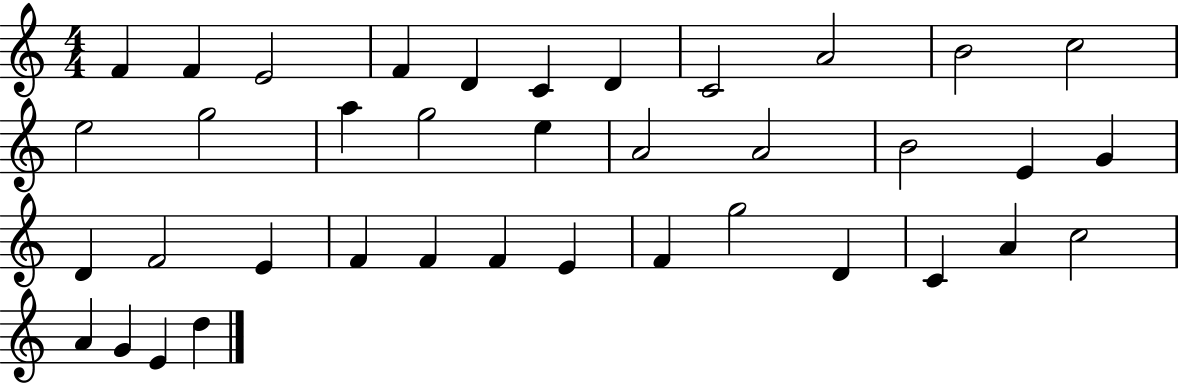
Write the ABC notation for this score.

X:1
T:
M:4/4
L:1/8
K:C
F2 F2 E4 | F2 D2 C2 D2 | C4 A4 | B4 c4 |
e4 g4 | a2 g4 e2 | A4 A4 | B4 E2 G2 |
D2 F4 E2 | F2 F2 F2 E2 | F2 g4 D2 | C2 A2 c4 |
A2 G2 E2 d2 |]